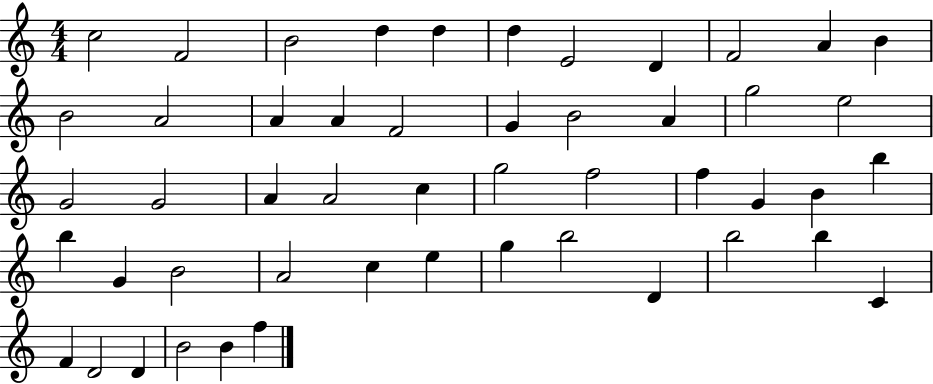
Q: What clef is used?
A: treble